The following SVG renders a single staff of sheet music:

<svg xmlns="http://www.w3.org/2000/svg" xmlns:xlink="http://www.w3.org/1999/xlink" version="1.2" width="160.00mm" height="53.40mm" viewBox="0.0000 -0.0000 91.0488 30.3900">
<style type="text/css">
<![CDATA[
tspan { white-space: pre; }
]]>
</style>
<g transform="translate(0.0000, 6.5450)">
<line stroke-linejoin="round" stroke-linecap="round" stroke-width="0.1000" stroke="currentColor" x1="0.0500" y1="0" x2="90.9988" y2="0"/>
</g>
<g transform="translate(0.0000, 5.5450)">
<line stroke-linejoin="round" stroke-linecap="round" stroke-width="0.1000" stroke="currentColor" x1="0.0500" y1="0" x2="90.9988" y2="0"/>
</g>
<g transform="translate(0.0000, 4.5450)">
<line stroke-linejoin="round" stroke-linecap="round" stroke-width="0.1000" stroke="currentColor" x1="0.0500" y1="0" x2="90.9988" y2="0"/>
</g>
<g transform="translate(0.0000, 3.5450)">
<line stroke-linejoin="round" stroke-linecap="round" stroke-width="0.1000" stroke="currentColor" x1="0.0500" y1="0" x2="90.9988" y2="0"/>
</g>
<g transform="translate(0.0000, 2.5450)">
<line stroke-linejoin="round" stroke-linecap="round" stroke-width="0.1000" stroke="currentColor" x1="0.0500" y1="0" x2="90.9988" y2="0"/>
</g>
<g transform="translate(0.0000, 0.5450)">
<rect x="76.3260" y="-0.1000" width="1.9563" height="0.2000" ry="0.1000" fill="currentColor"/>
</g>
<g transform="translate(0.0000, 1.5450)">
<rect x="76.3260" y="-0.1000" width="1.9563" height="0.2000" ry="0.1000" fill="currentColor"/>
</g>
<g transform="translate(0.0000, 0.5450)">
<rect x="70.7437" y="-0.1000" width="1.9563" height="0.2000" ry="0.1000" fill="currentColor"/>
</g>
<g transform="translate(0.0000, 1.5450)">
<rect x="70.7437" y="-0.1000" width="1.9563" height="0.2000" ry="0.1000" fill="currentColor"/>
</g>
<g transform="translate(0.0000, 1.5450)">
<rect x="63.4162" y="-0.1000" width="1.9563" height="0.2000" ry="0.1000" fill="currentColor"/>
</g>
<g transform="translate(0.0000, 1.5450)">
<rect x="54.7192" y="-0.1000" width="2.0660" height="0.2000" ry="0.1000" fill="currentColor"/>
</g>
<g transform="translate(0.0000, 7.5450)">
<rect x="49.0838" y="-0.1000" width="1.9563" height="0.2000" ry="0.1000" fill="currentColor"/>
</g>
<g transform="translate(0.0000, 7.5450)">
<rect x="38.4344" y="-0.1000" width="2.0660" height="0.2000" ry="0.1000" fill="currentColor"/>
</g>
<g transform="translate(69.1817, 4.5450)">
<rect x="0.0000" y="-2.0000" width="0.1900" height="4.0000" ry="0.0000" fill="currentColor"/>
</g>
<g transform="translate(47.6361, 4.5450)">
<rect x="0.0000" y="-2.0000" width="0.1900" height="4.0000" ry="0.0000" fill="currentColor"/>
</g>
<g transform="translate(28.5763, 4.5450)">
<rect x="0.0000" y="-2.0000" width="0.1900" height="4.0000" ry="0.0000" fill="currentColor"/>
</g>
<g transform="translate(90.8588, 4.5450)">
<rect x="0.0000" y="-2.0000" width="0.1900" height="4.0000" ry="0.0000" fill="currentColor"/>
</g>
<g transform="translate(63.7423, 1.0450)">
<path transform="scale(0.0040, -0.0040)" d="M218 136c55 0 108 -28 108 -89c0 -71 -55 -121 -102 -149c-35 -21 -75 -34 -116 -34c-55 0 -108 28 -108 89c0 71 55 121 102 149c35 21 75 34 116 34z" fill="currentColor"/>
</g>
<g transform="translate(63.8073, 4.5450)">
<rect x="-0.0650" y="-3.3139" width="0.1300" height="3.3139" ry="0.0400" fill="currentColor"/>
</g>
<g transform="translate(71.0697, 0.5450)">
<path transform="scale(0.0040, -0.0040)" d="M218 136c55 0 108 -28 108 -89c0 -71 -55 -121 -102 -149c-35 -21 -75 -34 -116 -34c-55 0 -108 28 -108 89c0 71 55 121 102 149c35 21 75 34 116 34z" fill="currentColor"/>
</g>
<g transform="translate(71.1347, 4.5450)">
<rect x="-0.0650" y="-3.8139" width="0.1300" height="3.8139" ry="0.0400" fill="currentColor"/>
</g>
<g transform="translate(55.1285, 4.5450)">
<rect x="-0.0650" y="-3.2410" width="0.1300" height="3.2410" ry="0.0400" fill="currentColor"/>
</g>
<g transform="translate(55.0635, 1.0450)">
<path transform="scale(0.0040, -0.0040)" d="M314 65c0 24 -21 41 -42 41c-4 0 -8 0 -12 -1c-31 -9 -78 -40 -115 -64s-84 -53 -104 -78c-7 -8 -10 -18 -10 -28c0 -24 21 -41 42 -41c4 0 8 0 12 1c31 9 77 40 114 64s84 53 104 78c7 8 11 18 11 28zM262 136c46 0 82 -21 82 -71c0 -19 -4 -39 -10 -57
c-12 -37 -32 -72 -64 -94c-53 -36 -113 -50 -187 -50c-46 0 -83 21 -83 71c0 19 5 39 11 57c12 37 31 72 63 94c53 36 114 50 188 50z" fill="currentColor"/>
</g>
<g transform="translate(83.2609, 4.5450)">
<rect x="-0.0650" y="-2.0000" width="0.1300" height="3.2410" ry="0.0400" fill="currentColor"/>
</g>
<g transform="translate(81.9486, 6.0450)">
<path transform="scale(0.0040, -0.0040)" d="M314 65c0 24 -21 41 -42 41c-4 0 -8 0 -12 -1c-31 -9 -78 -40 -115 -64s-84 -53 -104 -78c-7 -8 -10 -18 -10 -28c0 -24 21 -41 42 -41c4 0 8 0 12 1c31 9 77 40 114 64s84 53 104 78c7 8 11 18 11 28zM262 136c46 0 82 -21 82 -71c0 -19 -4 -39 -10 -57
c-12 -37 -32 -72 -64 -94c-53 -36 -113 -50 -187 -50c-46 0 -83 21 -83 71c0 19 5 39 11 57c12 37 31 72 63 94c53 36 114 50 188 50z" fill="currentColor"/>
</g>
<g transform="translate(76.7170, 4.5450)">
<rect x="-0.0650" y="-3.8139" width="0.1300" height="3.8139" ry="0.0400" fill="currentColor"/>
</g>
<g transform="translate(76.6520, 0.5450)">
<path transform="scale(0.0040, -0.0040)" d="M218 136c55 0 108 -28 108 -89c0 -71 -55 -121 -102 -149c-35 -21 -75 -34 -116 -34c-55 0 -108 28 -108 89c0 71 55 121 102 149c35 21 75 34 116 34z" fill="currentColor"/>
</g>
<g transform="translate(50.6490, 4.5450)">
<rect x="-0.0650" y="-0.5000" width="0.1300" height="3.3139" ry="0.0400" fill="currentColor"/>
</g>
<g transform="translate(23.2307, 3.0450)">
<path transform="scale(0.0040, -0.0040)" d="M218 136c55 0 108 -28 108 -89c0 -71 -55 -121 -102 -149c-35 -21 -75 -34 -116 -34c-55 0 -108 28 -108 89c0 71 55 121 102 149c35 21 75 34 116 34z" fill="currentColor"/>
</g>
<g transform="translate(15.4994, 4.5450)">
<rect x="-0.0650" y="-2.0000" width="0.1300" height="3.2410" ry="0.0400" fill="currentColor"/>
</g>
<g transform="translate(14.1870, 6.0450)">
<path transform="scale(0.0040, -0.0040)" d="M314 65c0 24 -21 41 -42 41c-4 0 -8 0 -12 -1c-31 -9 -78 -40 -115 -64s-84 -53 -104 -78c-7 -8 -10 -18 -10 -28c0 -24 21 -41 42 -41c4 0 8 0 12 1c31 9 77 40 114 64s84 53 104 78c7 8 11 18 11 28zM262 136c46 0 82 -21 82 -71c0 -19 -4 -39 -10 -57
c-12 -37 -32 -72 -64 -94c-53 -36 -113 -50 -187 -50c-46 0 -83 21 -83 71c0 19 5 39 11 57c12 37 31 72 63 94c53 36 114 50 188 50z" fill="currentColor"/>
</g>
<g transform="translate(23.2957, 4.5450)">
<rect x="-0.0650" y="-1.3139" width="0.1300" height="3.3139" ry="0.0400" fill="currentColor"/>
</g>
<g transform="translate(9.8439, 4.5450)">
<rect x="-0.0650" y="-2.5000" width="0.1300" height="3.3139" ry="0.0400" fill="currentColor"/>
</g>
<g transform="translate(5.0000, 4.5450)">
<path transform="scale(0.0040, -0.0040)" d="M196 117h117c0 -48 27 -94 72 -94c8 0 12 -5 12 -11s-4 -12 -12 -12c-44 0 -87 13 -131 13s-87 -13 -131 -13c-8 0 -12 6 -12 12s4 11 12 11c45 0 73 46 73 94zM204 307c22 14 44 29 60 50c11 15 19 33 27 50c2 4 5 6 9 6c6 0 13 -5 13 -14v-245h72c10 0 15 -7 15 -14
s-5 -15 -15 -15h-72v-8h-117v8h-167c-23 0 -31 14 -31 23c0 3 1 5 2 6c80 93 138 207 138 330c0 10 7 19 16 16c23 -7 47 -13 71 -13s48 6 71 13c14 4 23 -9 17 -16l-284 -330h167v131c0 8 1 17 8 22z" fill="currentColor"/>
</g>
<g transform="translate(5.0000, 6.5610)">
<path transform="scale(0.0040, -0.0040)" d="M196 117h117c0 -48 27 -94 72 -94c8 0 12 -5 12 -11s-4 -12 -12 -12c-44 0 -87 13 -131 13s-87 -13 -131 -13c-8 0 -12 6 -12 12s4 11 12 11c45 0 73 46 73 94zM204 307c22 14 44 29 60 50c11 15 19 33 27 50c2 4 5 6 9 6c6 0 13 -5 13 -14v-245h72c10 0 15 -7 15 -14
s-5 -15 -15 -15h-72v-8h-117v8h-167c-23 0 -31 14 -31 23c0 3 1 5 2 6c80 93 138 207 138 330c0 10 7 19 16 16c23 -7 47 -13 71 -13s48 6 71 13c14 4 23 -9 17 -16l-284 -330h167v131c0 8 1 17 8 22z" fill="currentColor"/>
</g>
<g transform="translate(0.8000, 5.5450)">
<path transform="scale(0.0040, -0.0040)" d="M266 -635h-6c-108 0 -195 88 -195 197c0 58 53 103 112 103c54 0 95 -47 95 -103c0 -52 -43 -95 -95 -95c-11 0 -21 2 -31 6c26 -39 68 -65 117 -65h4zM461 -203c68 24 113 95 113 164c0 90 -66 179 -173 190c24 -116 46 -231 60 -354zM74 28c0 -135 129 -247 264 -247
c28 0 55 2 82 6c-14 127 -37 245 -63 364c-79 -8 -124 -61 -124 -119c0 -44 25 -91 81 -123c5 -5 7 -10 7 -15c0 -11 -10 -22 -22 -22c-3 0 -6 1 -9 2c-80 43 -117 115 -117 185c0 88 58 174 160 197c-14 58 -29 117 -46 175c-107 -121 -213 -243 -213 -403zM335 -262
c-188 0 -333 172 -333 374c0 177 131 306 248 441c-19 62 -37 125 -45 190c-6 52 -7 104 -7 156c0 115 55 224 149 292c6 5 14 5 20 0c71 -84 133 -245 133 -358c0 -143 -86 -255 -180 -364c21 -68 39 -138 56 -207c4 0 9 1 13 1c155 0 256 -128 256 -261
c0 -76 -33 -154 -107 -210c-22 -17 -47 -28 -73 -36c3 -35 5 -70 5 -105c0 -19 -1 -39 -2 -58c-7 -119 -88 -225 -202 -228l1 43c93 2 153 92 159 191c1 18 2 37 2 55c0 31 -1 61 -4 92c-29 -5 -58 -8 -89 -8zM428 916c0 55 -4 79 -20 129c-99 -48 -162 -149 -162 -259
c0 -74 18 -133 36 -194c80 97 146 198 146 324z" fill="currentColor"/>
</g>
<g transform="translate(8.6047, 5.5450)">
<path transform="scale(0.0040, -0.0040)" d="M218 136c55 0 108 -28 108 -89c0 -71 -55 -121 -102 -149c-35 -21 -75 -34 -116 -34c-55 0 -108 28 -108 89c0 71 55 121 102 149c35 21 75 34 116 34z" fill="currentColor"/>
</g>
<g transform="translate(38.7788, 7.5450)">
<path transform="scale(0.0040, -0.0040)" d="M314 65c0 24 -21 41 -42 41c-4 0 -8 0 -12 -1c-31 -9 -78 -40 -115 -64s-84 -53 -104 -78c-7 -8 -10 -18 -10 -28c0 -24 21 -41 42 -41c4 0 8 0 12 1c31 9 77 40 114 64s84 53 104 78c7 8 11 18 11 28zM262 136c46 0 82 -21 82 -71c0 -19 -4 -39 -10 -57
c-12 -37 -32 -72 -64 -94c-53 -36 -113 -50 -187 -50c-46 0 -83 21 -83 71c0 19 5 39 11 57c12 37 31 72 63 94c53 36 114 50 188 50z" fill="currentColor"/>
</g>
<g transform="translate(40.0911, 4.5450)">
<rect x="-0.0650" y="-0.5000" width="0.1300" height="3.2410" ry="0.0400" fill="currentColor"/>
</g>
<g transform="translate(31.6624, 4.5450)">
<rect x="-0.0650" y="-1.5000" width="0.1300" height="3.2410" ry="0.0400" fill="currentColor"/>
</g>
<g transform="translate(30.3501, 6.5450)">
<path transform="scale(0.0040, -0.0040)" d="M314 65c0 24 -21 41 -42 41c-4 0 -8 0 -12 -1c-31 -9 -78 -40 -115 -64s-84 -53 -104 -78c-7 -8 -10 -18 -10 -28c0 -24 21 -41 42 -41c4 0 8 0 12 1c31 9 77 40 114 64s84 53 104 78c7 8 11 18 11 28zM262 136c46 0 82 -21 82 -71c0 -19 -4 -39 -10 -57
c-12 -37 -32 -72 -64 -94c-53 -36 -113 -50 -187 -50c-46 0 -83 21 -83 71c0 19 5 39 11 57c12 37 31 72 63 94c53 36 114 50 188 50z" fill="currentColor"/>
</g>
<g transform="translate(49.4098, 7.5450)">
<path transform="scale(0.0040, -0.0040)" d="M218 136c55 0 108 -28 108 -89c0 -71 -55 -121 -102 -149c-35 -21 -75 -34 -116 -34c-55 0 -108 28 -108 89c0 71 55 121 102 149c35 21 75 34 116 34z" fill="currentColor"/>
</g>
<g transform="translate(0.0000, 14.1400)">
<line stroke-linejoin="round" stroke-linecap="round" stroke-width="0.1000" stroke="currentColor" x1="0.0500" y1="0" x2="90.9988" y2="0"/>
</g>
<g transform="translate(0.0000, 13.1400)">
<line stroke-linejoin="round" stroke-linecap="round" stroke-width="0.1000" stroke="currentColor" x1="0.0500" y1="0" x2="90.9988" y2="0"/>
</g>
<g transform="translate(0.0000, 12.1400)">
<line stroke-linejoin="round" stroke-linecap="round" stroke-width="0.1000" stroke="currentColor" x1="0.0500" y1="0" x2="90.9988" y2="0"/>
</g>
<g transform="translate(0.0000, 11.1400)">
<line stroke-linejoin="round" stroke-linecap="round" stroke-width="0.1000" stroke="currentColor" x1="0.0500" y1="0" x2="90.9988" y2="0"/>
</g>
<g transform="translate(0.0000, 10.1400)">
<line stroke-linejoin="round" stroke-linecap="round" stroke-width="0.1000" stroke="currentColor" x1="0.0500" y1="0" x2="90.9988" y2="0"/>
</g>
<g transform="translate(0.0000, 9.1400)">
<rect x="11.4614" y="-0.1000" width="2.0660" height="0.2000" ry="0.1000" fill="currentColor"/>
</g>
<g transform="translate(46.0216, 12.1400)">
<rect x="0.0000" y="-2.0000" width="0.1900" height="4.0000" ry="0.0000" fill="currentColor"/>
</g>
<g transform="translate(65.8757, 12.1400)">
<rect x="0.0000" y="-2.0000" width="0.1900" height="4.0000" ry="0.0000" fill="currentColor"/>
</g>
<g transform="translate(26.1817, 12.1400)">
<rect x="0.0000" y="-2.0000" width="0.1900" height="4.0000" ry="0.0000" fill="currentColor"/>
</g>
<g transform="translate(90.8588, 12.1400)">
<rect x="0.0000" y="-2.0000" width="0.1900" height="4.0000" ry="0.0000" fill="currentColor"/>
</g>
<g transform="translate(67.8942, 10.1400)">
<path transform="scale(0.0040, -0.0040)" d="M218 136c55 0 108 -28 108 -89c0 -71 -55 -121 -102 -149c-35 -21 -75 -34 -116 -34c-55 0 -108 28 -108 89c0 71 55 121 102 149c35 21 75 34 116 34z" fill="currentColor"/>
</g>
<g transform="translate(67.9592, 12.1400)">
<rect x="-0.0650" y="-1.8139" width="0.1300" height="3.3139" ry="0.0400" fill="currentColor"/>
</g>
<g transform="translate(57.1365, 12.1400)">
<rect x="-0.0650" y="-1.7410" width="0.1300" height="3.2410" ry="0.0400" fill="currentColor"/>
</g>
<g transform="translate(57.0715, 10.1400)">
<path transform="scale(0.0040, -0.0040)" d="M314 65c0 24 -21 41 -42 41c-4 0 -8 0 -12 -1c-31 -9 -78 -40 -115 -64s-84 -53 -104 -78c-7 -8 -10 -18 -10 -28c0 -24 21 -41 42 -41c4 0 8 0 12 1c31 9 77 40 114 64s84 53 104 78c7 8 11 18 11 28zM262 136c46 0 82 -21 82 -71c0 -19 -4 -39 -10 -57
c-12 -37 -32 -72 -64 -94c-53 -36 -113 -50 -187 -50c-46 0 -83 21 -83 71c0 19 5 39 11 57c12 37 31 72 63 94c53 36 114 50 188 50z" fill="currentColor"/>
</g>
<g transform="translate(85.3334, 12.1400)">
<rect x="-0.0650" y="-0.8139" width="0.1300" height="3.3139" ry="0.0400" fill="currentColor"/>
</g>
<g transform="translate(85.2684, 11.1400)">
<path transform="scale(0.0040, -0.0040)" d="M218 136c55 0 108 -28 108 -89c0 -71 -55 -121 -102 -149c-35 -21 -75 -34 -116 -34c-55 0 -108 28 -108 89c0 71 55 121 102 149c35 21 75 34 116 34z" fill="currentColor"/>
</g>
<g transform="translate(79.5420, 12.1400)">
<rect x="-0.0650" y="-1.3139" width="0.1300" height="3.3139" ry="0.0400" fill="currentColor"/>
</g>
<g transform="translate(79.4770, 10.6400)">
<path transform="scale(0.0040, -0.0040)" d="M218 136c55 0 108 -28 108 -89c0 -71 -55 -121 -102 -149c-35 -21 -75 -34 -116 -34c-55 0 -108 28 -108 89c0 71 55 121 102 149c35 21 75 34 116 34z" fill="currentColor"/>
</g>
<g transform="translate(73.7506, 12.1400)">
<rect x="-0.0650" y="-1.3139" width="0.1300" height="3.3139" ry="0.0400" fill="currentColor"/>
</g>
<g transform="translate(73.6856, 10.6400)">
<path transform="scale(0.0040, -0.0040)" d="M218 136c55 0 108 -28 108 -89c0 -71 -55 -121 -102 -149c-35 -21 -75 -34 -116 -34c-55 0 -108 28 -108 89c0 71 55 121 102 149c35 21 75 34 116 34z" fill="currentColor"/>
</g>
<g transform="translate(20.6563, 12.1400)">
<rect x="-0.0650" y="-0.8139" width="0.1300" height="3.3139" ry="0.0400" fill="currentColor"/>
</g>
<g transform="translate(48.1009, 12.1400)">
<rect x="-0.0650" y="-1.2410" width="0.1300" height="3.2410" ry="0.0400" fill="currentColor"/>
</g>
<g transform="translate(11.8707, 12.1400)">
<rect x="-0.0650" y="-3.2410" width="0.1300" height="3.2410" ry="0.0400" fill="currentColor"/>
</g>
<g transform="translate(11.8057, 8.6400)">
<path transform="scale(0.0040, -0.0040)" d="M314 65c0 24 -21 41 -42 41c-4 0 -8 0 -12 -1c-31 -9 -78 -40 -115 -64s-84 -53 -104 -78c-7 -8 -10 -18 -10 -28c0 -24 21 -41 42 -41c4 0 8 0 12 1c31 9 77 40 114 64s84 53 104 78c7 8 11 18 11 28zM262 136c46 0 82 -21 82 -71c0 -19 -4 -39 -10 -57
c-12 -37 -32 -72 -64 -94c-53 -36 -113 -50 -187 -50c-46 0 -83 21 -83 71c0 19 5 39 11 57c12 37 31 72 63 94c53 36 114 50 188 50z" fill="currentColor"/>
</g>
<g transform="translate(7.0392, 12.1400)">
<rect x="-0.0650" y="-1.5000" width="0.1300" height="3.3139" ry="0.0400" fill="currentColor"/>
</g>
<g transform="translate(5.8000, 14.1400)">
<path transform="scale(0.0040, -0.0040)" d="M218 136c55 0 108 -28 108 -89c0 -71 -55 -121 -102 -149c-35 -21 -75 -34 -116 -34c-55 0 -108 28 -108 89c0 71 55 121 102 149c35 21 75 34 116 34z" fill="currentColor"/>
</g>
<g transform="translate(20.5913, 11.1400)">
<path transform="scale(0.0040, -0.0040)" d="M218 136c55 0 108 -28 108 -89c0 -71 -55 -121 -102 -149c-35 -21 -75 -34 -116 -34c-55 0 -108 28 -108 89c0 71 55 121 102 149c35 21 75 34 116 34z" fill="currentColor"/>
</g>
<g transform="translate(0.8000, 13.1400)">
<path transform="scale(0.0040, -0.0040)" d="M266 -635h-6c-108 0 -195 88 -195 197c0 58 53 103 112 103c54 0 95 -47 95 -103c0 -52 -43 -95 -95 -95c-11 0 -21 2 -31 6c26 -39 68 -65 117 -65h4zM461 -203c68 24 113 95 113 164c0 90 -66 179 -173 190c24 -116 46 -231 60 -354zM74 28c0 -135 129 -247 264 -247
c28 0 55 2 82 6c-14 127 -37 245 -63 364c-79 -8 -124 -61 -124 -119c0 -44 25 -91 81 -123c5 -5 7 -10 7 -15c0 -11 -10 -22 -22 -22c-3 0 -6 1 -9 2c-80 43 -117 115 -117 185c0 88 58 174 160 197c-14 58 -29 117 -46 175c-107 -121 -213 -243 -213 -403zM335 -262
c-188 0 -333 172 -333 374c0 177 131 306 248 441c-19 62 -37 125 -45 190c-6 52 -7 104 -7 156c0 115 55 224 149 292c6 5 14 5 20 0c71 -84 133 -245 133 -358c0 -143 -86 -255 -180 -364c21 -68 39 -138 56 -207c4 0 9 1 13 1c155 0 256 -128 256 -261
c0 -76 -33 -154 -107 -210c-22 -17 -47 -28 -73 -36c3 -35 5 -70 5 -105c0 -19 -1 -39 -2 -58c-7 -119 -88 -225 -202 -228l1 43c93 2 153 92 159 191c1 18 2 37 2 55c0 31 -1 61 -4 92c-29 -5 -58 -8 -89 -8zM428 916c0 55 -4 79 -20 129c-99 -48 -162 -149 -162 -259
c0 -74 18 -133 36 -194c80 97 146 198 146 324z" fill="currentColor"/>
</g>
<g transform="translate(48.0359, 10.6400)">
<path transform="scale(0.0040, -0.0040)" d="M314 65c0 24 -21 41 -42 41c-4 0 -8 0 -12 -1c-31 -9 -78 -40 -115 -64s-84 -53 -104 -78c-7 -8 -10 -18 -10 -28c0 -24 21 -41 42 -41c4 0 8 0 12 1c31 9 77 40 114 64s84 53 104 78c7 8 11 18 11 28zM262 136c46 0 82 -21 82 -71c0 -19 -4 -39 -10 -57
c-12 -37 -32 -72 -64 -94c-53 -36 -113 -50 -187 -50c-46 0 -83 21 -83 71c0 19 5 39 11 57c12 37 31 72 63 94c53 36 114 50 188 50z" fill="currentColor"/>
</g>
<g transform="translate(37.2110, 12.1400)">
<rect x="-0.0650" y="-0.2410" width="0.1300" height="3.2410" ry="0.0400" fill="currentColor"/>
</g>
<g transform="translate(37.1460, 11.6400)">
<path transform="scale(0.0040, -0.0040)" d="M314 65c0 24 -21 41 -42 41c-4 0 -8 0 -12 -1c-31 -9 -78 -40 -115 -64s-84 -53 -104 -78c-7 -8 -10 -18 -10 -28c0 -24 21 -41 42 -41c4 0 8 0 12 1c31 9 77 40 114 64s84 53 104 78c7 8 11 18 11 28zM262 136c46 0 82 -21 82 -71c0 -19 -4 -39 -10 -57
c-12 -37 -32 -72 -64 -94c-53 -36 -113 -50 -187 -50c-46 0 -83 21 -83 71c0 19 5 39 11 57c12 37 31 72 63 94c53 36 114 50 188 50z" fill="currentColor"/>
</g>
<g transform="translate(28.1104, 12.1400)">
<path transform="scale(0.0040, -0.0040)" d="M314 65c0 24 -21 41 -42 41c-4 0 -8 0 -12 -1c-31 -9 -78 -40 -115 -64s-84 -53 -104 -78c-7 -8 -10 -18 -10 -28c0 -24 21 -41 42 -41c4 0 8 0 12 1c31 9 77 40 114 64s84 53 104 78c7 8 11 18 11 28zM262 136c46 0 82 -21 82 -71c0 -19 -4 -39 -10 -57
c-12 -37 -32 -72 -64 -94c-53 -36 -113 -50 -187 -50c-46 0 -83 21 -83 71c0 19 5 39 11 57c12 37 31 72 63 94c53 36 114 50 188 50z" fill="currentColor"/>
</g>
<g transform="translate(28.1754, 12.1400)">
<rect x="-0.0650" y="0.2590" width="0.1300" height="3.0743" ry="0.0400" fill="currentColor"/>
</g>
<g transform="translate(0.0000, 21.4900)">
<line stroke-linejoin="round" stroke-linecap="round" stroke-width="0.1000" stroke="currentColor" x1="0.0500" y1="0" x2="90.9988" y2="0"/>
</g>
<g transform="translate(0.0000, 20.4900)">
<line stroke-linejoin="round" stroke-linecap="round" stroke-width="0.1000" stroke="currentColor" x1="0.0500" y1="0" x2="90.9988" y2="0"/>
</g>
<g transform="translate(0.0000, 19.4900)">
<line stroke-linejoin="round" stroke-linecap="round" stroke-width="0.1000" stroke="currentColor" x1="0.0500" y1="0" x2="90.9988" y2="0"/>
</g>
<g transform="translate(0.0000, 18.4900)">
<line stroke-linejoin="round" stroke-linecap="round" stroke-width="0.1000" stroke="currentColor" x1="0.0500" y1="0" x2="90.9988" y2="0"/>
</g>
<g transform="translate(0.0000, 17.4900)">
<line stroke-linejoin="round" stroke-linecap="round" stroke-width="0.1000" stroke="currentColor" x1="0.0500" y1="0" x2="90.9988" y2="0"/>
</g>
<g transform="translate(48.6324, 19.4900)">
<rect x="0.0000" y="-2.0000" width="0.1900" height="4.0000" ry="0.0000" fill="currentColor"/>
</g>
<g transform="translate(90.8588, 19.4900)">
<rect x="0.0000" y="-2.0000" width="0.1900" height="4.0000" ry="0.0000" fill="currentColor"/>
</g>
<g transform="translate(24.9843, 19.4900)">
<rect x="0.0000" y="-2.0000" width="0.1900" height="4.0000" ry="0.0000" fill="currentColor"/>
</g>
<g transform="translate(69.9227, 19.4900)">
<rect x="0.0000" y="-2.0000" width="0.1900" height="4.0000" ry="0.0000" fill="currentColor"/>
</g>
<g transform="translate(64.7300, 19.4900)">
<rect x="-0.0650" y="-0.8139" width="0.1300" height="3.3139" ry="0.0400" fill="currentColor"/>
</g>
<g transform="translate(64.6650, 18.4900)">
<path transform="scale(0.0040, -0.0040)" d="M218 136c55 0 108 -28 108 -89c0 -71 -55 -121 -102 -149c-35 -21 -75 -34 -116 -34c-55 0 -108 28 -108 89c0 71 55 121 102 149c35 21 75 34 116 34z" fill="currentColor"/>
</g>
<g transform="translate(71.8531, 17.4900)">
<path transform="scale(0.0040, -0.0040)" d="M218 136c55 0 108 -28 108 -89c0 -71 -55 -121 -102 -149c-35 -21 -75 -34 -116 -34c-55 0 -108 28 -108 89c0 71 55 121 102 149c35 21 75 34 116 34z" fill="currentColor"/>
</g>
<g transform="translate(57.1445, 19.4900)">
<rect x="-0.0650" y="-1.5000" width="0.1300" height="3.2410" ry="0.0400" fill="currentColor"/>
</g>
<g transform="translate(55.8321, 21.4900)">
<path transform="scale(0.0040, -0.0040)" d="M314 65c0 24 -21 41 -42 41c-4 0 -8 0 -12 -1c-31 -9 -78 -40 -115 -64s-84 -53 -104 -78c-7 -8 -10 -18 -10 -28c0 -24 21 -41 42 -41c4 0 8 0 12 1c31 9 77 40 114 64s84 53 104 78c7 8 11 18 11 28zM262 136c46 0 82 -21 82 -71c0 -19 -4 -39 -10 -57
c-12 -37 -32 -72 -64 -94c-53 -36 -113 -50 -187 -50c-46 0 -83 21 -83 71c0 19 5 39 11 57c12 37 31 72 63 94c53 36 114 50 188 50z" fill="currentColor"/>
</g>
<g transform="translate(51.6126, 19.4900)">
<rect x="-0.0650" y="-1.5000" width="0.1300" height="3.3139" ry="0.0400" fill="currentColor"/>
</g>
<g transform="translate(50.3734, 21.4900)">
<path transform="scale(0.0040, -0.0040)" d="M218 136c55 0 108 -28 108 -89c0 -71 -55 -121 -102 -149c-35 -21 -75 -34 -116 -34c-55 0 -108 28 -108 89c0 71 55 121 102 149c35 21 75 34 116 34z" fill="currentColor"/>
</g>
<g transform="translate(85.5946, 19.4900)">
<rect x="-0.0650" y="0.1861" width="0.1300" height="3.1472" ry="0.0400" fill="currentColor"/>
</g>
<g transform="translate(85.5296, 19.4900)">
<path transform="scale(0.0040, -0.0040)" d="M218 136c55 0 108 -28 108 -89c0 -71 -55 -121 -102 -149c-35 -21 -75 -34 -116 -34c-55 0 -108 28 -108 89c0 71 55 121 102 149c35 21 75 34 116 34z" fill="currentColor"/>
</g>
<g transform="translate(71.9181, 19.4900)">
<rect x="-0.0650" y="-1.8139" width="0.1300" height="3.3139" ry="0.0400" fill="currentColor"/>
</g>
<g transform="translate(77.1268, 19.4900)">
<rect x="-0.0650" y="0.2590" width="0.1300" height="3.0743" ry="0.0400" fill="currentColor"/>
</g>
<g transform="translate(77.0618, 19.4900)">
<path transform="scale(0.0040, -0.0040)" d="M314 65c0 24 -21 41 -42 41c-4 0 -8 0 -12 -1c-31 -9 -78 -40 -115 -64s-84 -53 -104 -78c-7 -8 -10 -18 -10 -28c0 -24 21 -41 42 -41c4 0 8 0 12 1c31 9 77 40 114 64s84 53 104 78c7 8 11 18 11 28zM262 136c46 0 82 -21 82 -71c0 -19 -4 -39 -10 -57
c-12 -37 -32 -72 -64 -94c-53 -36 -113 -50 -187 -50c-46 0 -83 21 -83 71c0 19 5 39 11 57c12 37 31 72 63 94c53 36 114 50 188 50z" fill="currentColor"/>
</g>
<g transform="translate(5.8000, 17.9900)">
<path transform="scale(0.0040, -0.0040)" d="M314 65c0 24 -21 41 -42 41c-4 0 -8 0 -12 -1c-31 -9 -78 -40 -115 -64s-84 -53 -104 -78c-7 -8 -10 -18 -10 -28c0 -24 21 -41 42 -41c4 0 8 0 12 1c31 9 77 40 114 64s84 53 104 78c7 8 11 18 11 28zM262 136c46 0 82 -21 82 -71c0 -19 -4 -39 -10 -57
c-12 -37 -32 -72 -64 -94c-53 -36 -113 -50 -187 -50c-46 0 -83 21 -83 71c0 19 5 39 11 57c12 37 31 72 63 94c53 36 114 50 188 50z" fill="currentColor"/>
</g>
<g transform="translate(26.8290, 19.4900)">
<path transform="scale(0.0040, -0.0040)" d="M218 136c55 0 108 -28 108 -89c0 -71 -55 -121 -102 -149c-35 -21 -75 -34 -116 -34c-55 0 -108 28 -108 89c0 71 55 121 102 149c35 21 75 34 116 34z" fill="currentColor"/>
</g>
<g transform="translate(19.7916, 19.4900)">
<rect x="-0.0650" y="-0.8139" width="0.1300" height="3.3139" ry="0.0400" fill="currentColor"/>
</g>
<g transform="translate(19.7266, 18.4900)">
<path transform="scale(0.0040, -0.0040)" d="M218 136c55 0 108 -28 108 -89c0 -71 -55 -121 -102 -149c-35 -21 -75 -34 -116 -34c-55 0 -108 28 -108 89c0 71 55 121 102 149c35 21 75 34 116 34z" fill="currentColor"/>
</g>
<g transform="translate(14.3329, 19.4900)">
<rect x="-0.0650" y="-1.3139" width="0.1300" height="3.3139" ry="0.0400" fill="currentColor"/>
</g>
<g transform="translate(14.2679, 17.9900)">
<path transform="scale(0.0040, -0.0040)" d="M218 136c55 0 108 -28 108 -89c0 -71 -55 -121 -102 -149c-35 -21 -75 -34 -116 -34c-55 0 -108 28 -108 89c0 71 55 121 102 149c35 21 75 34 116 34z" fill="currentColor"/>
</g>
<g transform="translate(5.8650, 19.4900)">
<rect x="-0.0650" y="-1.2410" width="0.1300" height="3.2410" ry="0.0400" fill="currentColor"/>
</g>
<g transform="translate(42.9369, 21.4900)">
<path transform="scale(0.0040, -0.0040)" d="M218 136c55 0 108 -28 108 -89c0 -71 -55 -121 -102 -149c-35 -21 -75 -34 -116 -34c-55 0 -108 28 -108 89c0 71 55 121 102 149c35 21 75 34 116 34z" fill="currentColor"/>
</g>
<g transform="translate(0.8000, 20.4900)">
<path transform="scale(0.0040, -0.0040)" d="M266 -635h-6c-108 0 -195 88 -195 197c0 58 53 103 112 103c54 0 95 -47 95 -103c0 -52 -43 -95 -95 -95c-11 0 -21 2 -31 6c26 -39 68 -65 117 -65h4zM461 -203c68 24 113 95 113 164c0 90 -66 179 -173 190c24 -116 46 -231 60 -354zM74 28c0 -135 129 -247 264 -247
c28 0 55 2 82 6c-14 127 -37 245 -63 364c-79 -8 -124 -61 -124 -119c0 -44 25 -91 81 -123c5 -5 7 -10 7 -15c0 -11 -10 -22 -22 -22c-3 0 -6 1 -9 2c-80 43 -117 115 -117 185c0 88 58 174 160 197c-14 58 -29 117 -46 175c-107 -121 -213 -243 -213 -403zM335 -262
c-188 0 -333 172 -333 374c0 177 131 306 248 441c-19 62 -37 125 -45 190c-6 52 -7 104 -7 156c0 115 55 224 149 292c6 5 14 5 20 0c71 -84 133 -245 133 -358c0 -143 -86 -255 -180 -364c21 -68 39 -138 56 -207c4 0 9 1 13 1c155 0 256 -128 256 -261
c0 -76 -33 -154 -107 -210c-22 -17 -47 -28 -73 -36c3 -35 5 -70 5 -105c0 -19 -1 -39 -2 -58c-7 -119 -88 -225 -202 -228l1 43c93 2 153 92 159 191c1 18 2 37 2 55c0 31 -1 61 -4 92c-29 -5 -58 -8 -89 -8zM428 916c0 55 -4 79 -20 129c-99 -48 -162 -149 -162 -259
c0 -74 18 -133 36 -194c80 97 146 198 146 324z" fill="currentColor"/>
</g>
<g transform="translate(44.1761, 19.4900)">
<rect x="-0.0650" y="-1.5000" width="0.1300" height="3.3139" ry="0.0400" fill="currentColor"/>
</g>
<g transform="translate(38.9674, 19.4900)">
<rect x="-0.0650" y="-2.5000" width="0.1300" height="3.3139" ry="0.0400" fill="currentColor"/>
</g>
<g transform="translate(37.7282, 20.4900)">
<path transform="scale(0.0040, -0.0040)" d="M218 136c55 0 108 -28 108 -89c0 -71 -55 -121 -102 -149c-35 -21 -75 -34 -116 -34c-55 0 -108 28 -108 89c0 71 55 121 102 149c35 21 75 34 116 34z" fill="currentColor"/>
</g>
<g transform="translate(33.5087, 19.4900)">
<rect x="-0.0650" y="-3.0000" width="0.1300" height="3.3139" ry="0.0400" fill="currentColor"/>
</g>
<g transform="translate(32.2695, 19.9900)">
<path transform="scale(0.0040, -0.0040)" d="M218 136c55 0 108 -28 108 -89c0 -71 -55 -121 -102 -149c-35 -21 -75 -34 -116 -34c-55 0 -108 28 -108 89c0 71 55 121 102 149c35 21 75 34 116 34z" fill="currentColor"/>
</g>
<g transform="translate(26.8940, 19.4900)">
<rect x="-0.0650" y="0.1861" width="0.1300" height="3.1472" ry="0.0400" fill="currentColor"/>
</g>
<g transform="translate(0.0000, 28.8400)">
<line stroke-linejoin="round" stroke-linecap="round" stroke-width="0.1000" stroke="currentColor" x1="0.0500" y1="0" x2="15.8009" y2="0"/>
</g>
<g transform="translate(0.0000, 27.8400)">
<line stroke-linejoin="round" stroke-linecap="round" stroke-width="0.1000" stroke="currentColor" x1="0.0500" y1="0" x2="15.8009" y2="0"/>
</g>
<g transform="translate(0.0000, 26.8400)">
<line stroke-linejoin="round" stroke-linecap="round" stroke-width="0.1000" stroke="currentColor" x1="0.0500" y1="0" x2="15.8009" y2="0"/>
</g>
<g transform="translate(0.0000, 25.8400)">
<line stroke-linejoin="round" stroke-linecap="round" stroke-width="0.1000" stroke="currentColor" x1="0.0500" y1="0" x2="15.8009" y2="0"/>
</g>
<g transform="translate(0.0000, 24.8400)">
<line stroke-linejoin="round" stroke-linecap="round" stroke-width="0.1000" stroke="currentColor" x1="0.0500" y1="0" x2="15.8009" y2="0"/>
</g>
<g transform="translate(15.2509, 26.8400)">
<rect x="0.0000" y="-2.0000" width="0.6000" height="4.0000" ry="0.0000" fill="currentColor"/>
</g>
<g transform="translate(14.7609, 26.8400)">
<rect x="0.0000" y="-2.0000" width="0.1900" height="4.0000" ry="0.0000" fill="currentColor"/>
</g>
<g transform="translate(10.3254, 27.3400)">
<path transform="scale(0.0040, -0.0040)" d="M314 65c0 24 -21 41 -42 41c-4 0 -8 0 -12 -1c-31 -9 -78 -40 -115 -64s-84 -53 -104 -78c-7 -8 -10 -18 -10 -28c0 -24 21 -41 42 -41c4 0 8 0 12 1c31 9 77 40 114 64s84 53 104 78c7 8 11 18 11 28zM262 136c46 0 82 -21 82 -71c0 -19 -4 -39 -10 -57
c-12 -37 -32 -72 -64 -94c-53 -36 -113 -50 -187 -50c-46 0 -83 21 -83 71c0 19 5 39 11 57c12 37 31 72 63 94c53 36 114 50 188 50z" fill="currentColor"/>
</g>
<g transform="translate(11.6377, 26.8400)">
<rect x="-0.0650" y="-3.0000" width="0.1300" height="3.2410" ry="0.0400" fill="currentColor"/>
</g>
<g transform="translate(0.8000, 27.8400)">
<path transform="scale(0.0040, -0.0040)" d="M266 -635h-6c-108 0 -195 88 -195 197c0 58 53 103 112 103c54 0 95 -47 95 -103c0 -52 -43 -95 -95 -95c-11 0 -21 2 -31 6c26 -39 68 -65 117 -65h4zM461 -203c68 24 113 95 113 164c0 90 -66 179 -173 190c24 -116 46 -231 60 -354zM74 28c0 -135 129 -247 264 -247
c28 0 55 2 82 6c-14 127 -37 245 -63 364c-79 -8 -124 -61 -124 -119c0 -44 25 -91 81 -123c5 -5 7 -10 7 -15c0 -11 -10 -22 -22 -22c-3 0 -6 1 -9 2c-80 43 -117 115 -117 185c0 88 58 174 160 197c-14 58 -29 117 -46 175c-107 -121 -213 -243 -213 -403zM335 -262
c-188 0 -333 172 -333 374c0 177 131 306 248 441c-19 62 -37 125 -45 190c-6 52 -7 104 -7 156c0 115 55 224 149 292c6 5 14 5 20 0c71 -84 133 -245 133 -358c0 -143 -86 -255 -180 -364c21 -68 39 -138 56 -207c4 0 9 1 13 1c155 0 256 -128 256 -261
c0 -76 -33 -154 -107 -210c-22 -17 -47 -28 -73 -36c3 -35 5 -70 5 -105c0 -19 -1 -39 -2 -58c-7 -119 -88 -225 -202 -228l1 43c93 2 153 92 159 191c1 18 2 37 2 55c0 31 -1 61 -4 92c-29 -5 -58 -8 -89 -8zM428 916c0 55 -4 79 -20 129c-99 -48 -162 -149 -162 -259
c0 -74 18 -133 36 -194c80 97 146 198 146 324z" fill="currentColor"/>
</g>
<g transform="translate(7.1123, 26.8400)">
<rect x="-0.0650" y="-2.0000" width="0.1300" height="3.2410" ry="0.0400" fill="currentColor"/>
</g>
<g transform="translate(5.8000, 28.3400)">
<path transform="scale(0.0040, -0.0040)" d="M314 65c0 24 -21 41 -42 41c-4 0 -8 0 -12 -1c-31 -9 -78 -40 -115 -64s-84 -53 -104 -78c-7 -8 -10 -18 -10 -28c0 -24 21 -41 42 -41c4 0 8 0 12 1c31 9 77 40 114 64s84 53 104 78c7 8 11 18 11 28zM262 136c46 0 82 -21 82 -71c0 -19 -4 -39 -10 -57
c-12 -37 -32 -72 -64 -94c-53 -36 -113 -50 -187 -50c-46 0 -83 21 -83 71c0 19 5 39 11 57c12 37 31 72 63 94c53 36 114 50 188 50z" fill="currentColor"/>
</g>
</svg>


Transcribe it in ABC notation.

X:1
T:
M:4/4
L:1/8
K:C
G2 F4 e2 | E4 C4 | C2 b4 b2 | c'2 c'2 F4 |
E2 b4 d2 | B4 c4 | e4 f4 | f2 e2 e2 d2 |
e4 e2 d2 | B2 A2 G2 E2 | E2 E4 d2 | f2 B4 B2 |
F4 A4 |]